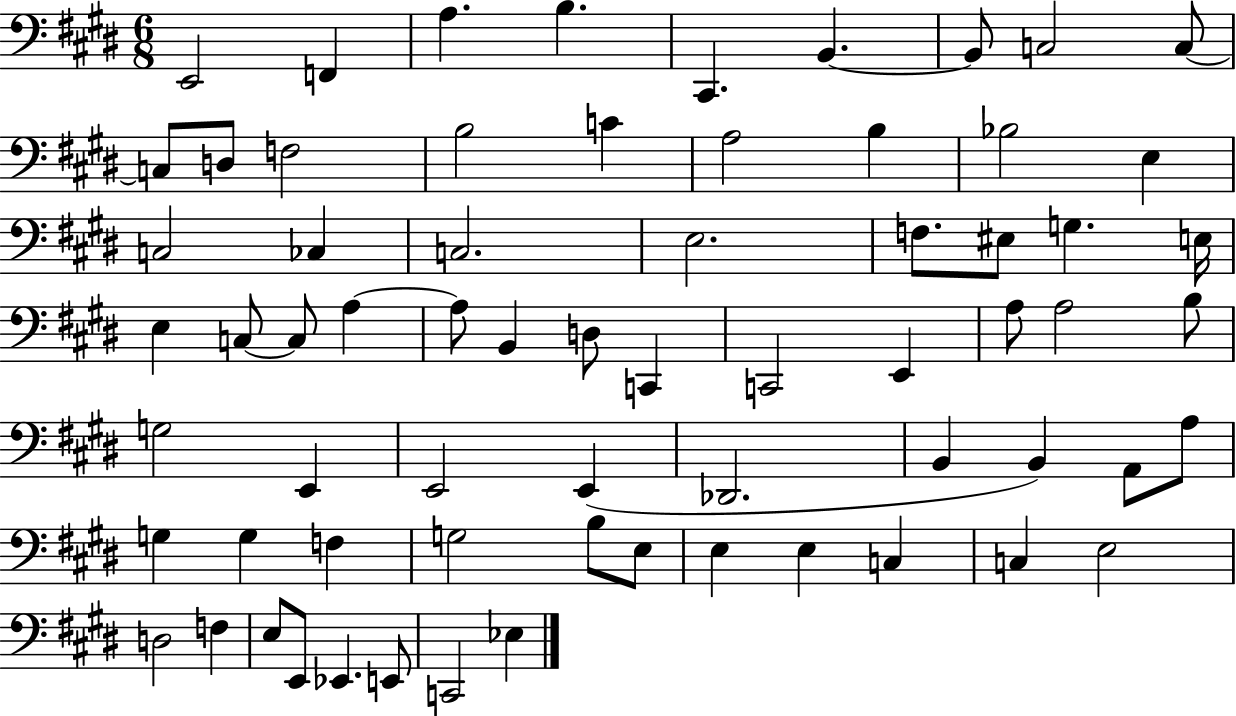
{
  \clef bass
  \numericTimeSignature
  \time 6/8
  \key e \major
  e,2 f,4 | a4. b4. | cis,4. b,4.~ | b,8 c2 c8~ | \break c8 d8 f2 | b2 c'4 | a2 b4 | bes2 e4 | \break c2 ces4 | c2. | e2. | f8. eis8 g4. e16 | \break e4 c8~ c8 a4~ | a8 b,4 d8 c,4 | c,2 e,4 | a8 a2 b8 | \break g2 e,4 | e,2 e,4( | des,2. | b,4 b,4) a,8 a8 | \break g4 g4 f4 | g2 b8 e8 | e4 e4 c4 | c4 e2 | \break d2 f4 | e8 e,8 ees,4. e,8 | c,2 ees4 | \bar "|."
}